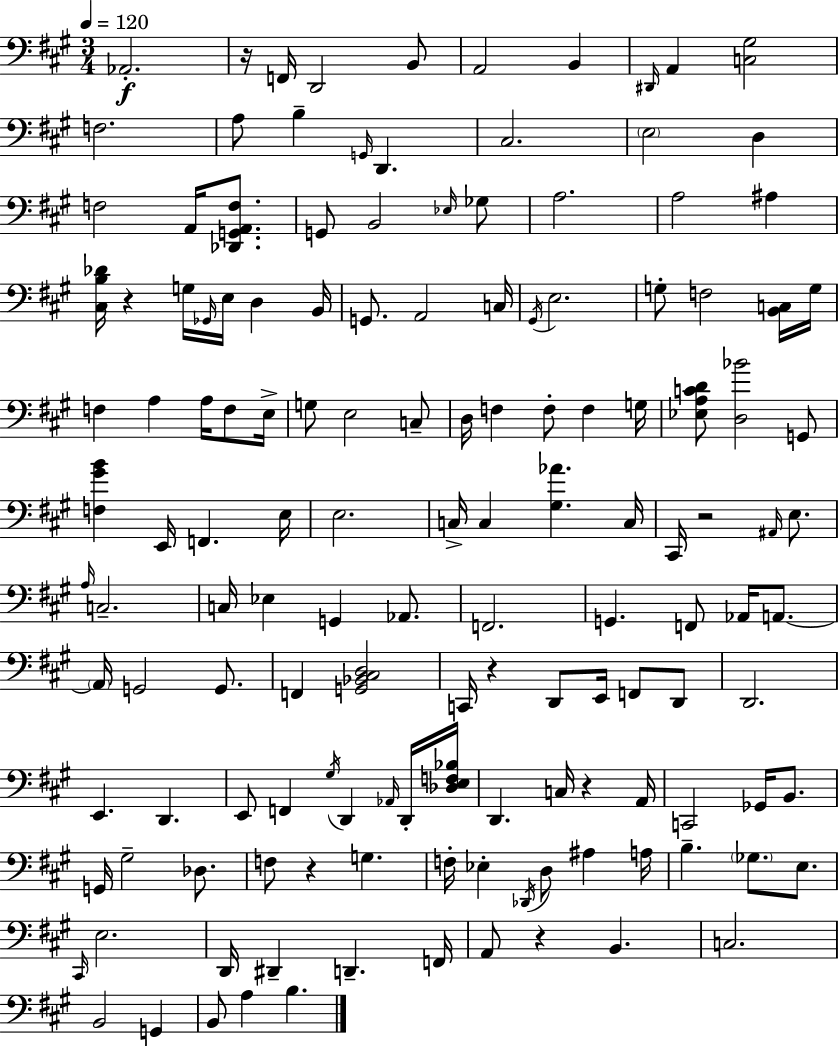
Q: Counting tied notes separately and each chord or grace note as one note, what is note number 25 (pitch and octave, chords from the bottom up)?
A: A3